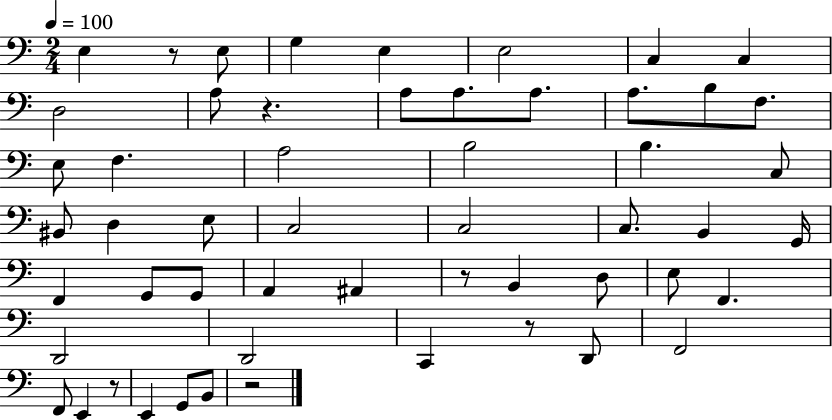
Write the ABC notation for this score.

X:1
T:
M:2/4
L:1/8
Q:1/4=100
K:C clef=bass
E,2 z E, | G,2 E,2 | E,4 | C,2 C,2 |
D,4 | A, z3 | A, A,3/2 A,3/2 | A,3/2 B, F,3/2 |
E, F,3 | A,4 | B,4 | B,3 C, |
^B,, D,2 E, | C,4 | C,4 | C,3/2 B,,2 G,,/2 |
F,,2 G,, G,, | A,,2 ^A,,2 | z B,,2 D, | E, F,,3 |
D,,4 | D,,4 | C,,2 z D,, | F,,4 |
F,, E,,2 z | E,,2 G,, B,, | z4 |]